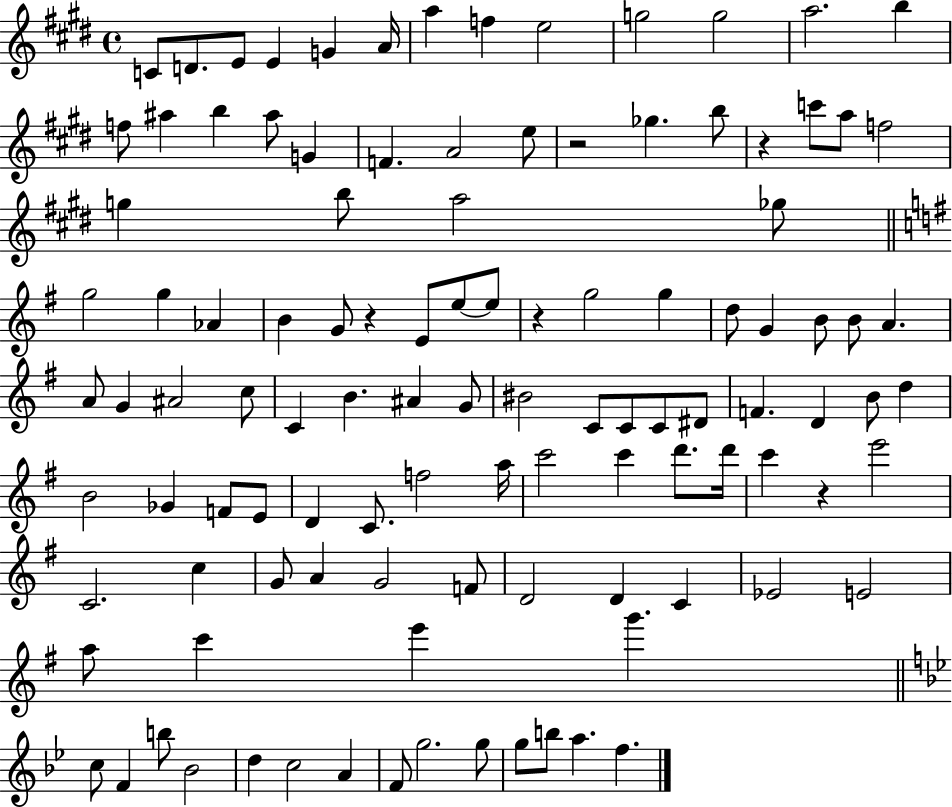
X:1
T:
M:C
L:1/8
K:E
=C =D3/2 E E2 =G2 A/2 | a2 =f2 e4 | =g4 =g4 | a6 b2 |
=f ^a2 b2 ^a =G2 | =F3 A4 e | z4 _g3 b | z2 =c' a =f4 |
=g2 b a4 _g ||
K:Em
g4 g2 _A2 | B2 G z2 E e- e | z2 g4 g2 | d G2 B B A3 |
A G2 ^A4 c | C2 B3 ^A2 G | ^B4 C C C ^D | =F3 D2 B d2 |
B4 _G2 =F E | D2 C3/2 =f4 a/2 | c'4 c'2 d'3/2 d'/2 | c'2 z2 e'4 |
C6 c2 | G A2 G4 =F | D4 D2 C2 | _E4 =E4 |
a c'2 e'2 g'3 ||
K:Gm
c F2 =b _B4 | d2 c4 A2 | F g6 g | g =b a3 f3 |]